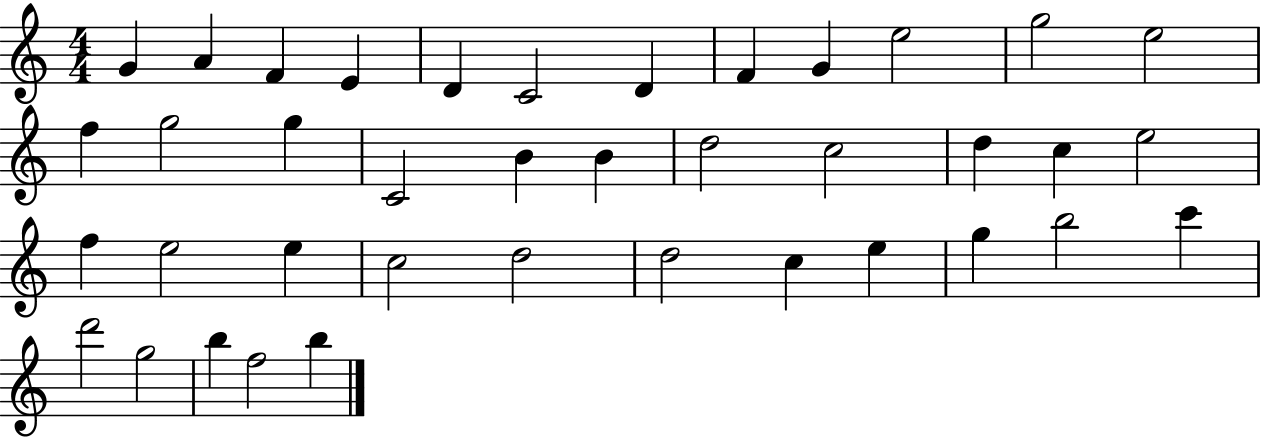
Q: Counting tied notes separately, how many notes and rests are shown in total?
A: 39